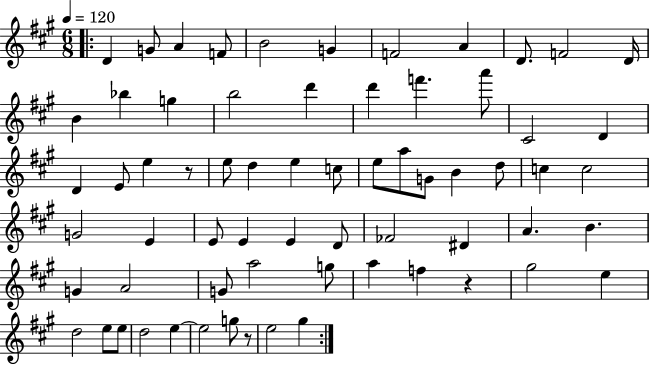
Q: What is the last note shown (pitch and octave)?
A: G#5